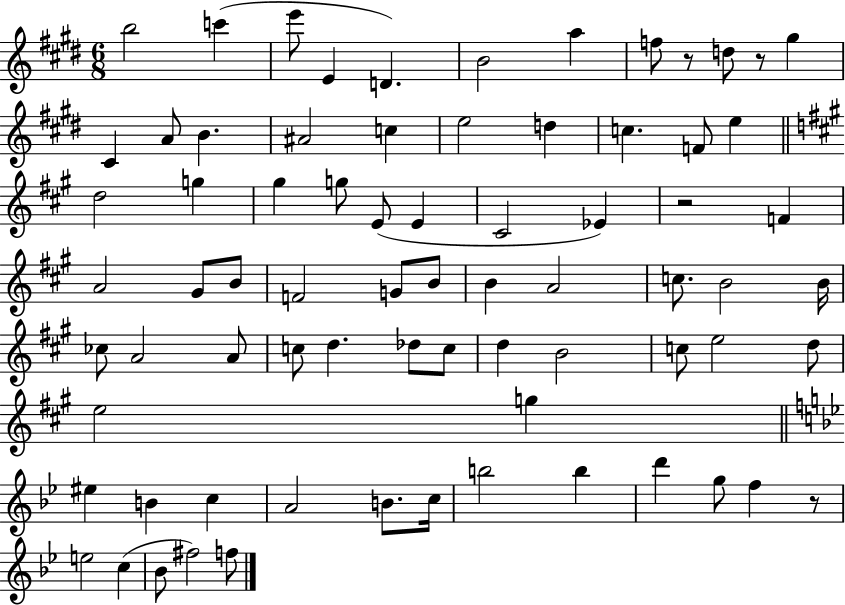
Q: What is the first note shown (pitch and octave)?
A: B5